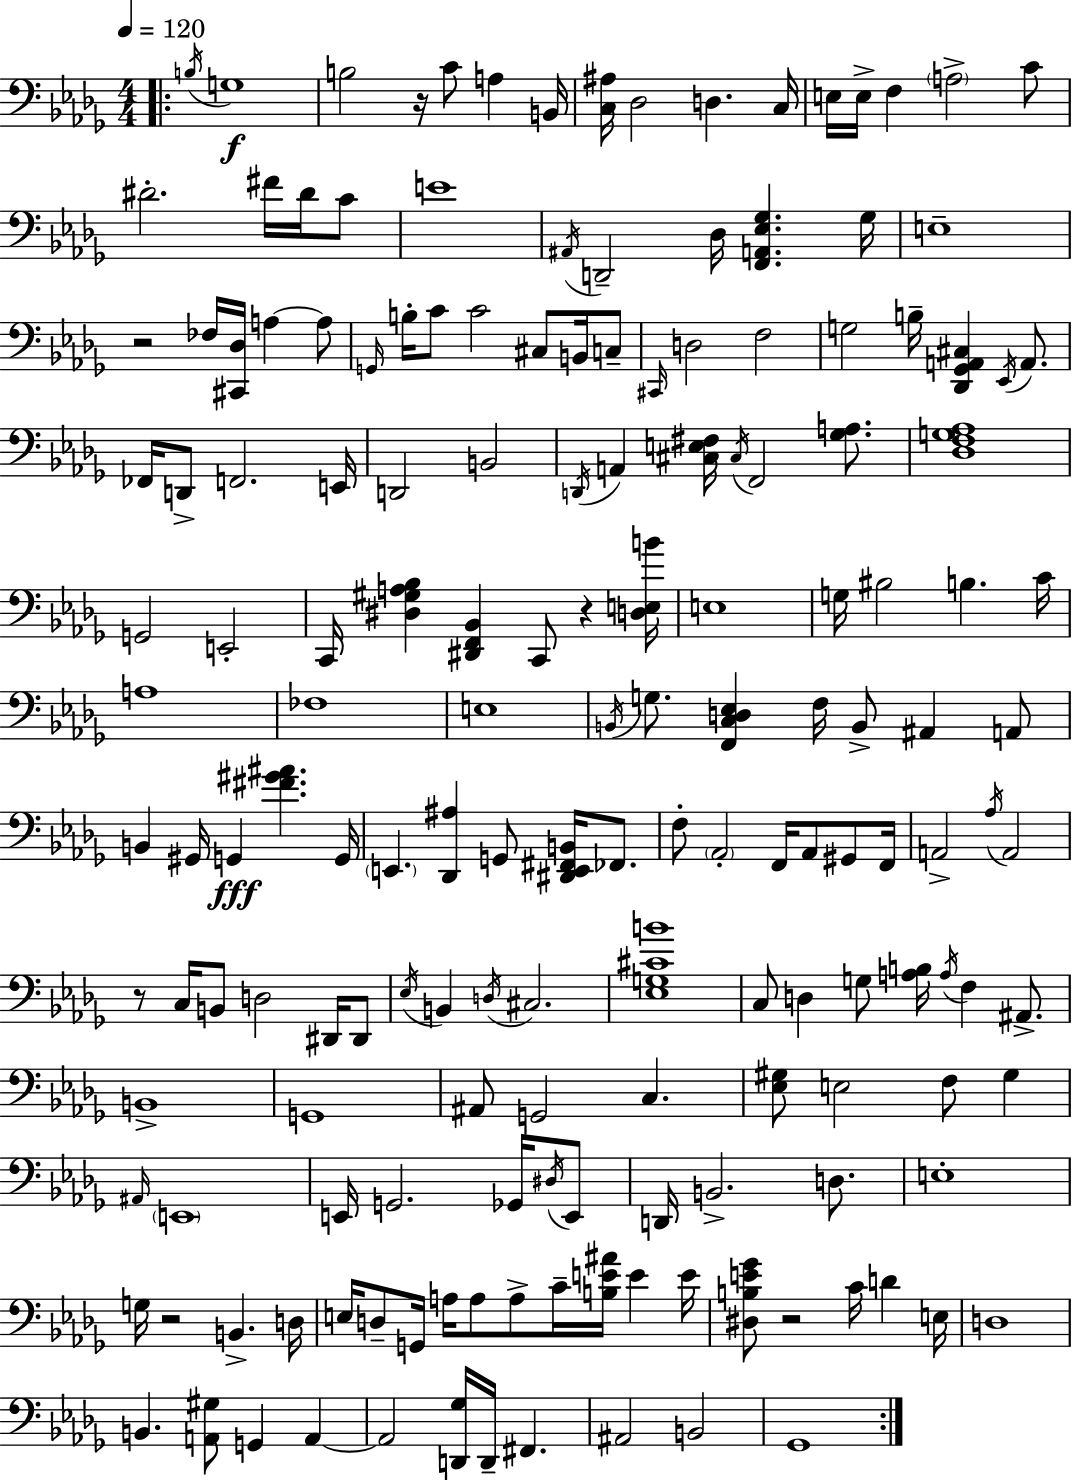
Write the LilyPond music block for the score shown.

{
  \clef bass
  \numericTimeSignature
  \time 4/4
  \key bes \minor
  \tempo 4 = 120
  \repeat volta 2 { \bar ".|:" \acciaccatura { b16 }\f g1 | b2 r16 c'8 a4 b,16 | <c ais>16 des2 d4. c16 | e16 e16-> f4 \parenthesize a2-> c'8 | \break dis'2.-. fis'16 dis'16 c'8 | e'1 | \acciaccatura { ais,16 } d,2-- des16 <f, a, ees ges>4. ges16 | e1-- | \break r2 fes16 <cis, des>16 a4~ a8 | \grace { g,16 } b16-. c'8 c'2 cis8 b,16 c8-- | \grace { cis,16 } d2 f2 | g2 b16-- <des, ges, a, cis>4 \acciaccatura { ees,16 } a,8. | \break fes,16 d,8-> f,2. e,16 | d,2 b,2 | \acciaccatura { d,16 } a,4 <cis e fis>16 \acciaccatura { cis16 } f,2 <ges a>8. | <des f g aes>1 | \break g,2 e,2-. | c,16 <dis gis a bes>4 <dis, f, bes,>4 c,8 r4 <d e b'>16 | e1 | g16 bis2 b4. c'16 | \break a1 | fes1 | e1 | \acciaccatura { b,16 } g8. <f, c d ees>4 f16 b,8-> ais,4 a,8 | \break b,4 gis,16 g,4\fff <fis' gis' ais'>4. g,16 | \parenthesize e,4. <des, ais>4 g,8 <dis, e, fis, b,>16 fes,8. | f8-. \parenthesize aes,2-. f,16 aes,8 gis,8 f,16 | a,2-> \acciaccatura { aes16 } a,2 | \break r8 c16 b,8 d2 dis,16 dis,8 | \acciaccatura { ees16 } b,4 \acciaccatura { d16 } cis2. | <ees g cis' b'>1 | c8 d4 g8 <a b>16 \acciaccatura { a16 } f4 ais,8.-> | \break b,1-> | g,1 | ais,8 g,2 c4. | <ees gis>8 e2 f8 gis4 | \break \grace { ais,16 } \parenthesize e,1 | e,16 g,2. ges,16 \acciaccatura { dis16 } e,8 | d,16 b,2.-> d8. | e1-. | \break g16 r2 b,4.-> d16 | e16 d8-- g,16 a16 a8 a8-> c'16-- <b e' ais'>16 e'4 e'16 | <dis b e' ges'>8 r2 c'16 d'4 e16 | d1 | \break b,4. <a, gis>8 g,4 a,4~ | a,2 <d, ges>16 d,16-- fis,4. | ais,2 b,2 | ges,1 | \break }
}